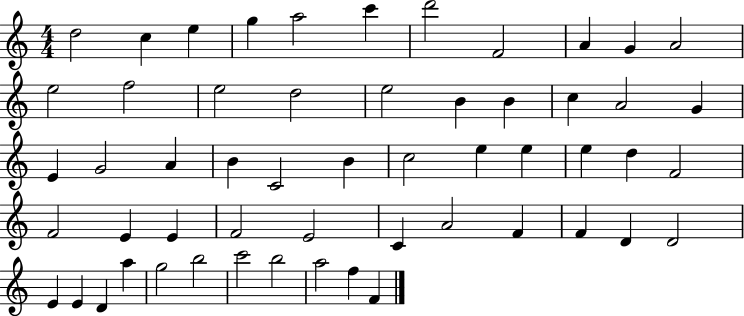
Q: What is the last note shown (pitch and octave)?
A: F4